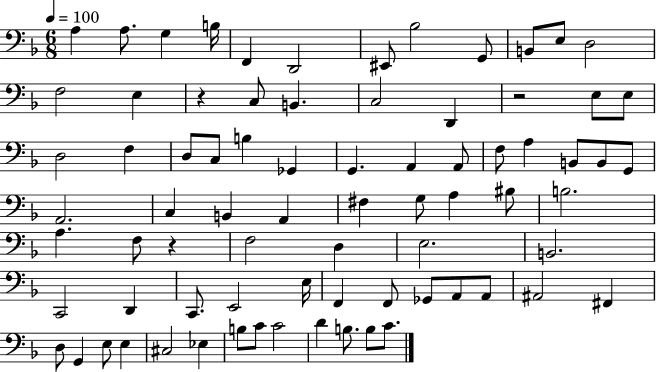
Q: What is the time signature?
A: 6/8